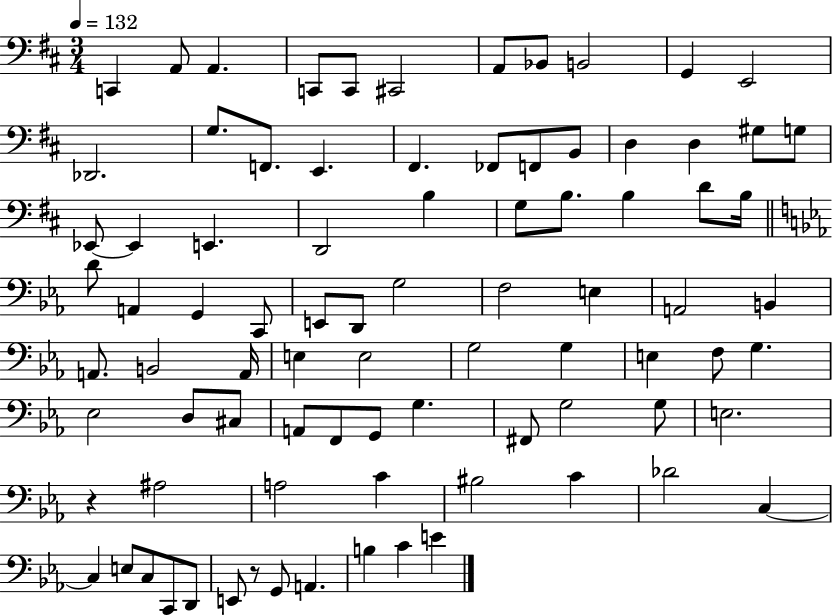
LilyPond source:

{
  \clef bass
  \numericTimeSignature
  \time 3/4
  \key d \major
  \tempo 4 = 132
  c,4 a,8 a,4. | c,8 c,8 cis,2 | a,8 bes,8 b,2 | g,4 e,2 | \break des,2. | g8. f,8. e,4. | fis,4. fes,8 f,8 b,8 | d4 d4 gis8 g8 | \break ees,8~ ees,4 e,4. | d,2 b4 | g8 b8. b4 d'8 b16 | \bar "||" \break \key ees \major d'8 a,4 g,4 c,8 | e,8 d,8 g2 | f2 e4 | a,2 b,4 | \break a,8. b,2 a,16 | e4 e2 | g2 g4 | e4 f8 g4. | \break ees2 d8 cis8 | a,8 f,8 g,8 g4. | fis,8 g2 g8 | e2. | \break r4 ais2 | a2 c'4 | bis2 c'4 | des'2 c4~ | \break c4 e8 c8 c,8 d,8 | e,8 r8 g,8 a,4. | b4 c'4 e'4 | \bar "|."
}